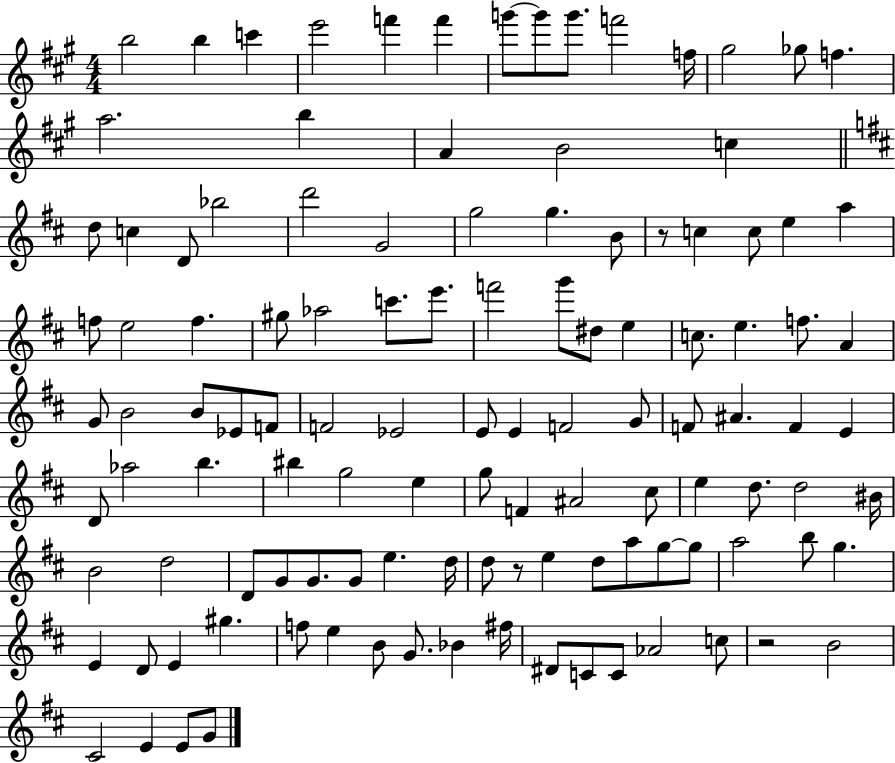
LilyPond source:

{
  \clef treble
  \numericTimeSignature
  \time 4/4
  \key a \major
  b''2 b''4 c'''4 | e'''2 f'''4 f'''4 | g'''8~ g'''8 g'''8. f'''2 f''16 | gis''2 ges''8 f''4. | \break a''2. b''4 | a'4 b'2 c''4 | \bar "||" \break \key b \minor d''8 c''4 d'8 bes''2 | d'''2 g'2 | g''2 g''4. b'8 | r8 c''4 c''8 e''4 a''4 | \break f''8 e''2 f''4. | gis''8 aes''2 c'''8. e'''8. | f'''2 g'''8 dis''8 e''4 | c''8. e''4. f''8. a'4 | \break g'8 b'2 b'8 ees'8 f'8 | f'2 ees'2 | e'8 e'4 f'2 g'8 | f'8 ais'4. f'4 e'4 | \break d'8 aes''2 b''4. | bis''4 g''2 e''4 | g''8 f'4 ais'2 cis''8 | e''4 d''8. d''2 bis'16 | \break b'2 d''2 | d'8 g'8 g'8. g'8 e''4. d''16 | d''8 r8 e''4 d''8 a''8 g''8~ g''8 | a''2 b''8 g''4. | \break e'4 d'8 e'4 gis''4. | f''8 e''4 b'8 g'8. bes'4 fis''16 | dis'8 c'8 c'8 aes'2 c''8 | r2 b'2 | \break cis'2 e'4 e'8 g'8 | \bar "|."
}